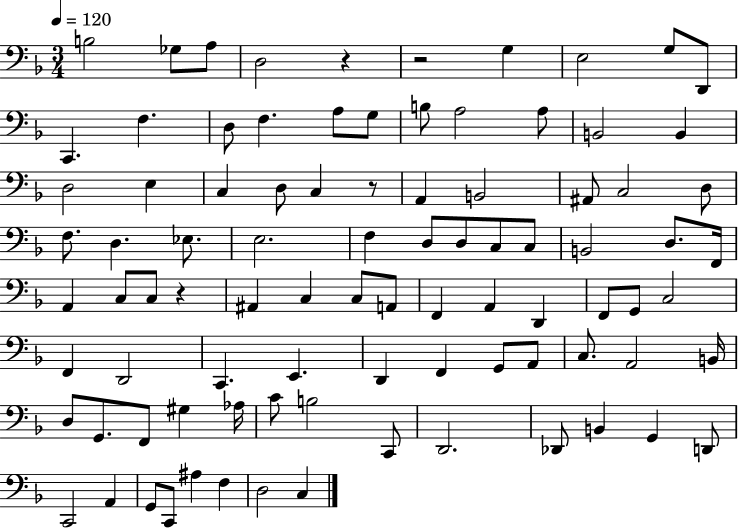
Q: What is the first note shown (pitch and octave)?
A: B3